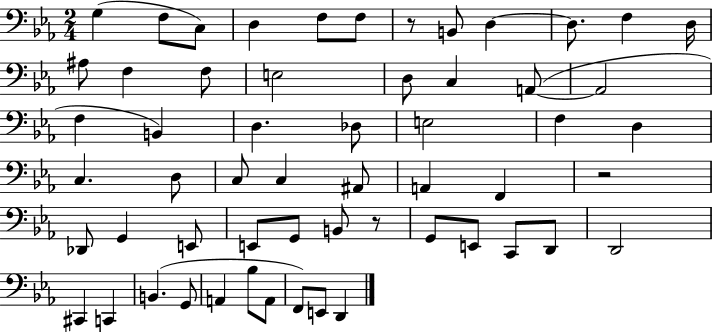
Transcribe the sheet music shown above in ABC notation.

X:1
T:
M:2/4
L:1/8
K:Eb clef=bass
(G,2 F, C,) | D,2 F, F, | z =B,, D,2- | D,3/2 F,2 D,/2 |
^A, F,2 F, | =E,4 | D, C,2 (=A,,- | =A,,4 |
F,2 =B,,2) | D,3 _D, | =E,4 | F,2 D,2 |
C,3 D, | C, C,2 ^A,, | =A,,2 F,,2 | z4 |
_D,, G,,2 =E,, | =E,, G,, =B,, z | G,, =E,, C,, D,, | D,,4 |
^C,,2 =C,,2 | (=B,,3 G,, | =A,,2 B, =A,, | F,,) =E,, D,,2 |]